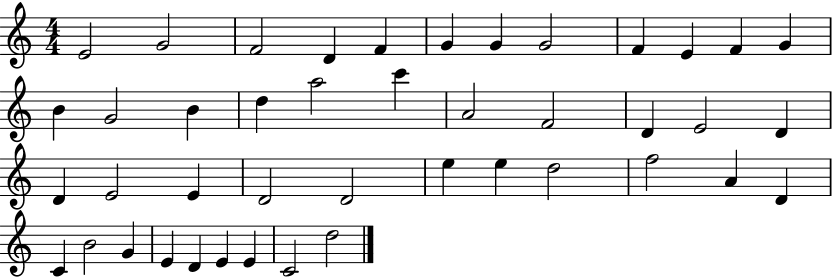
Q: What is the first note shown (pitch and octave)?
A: E4